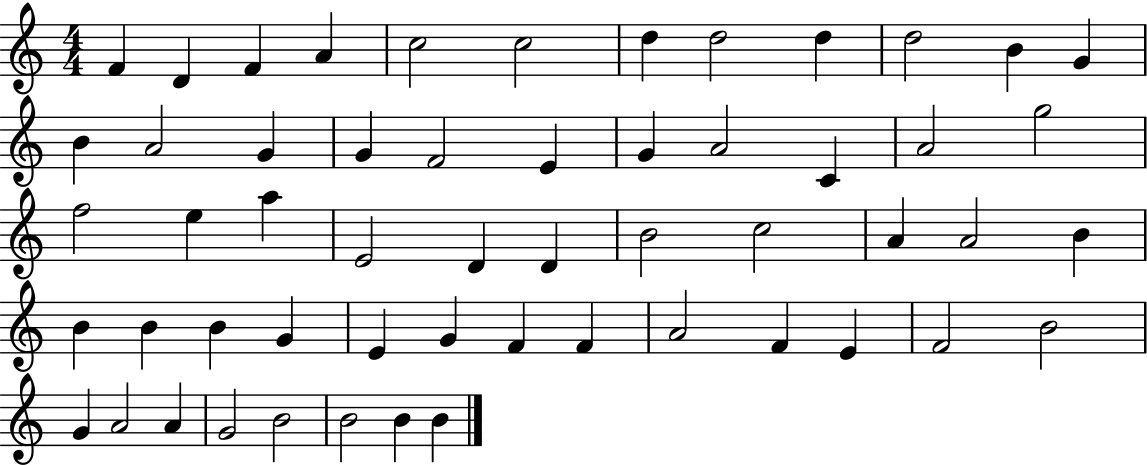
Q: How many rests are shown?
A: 0